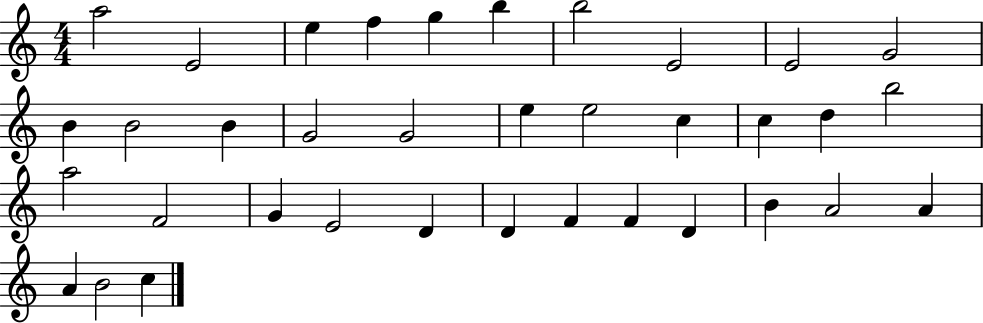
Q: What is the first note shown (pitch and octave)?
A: A5